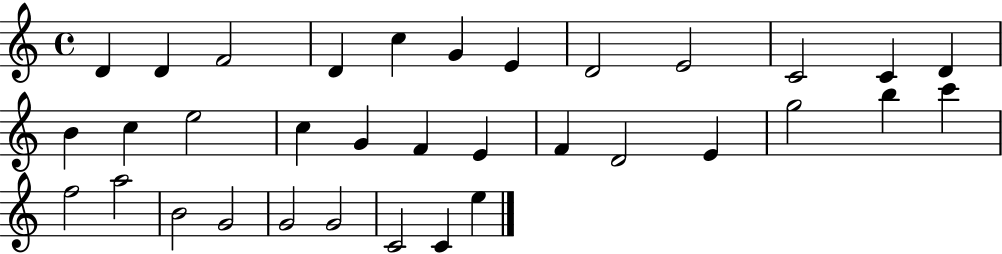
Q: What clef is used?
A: treble